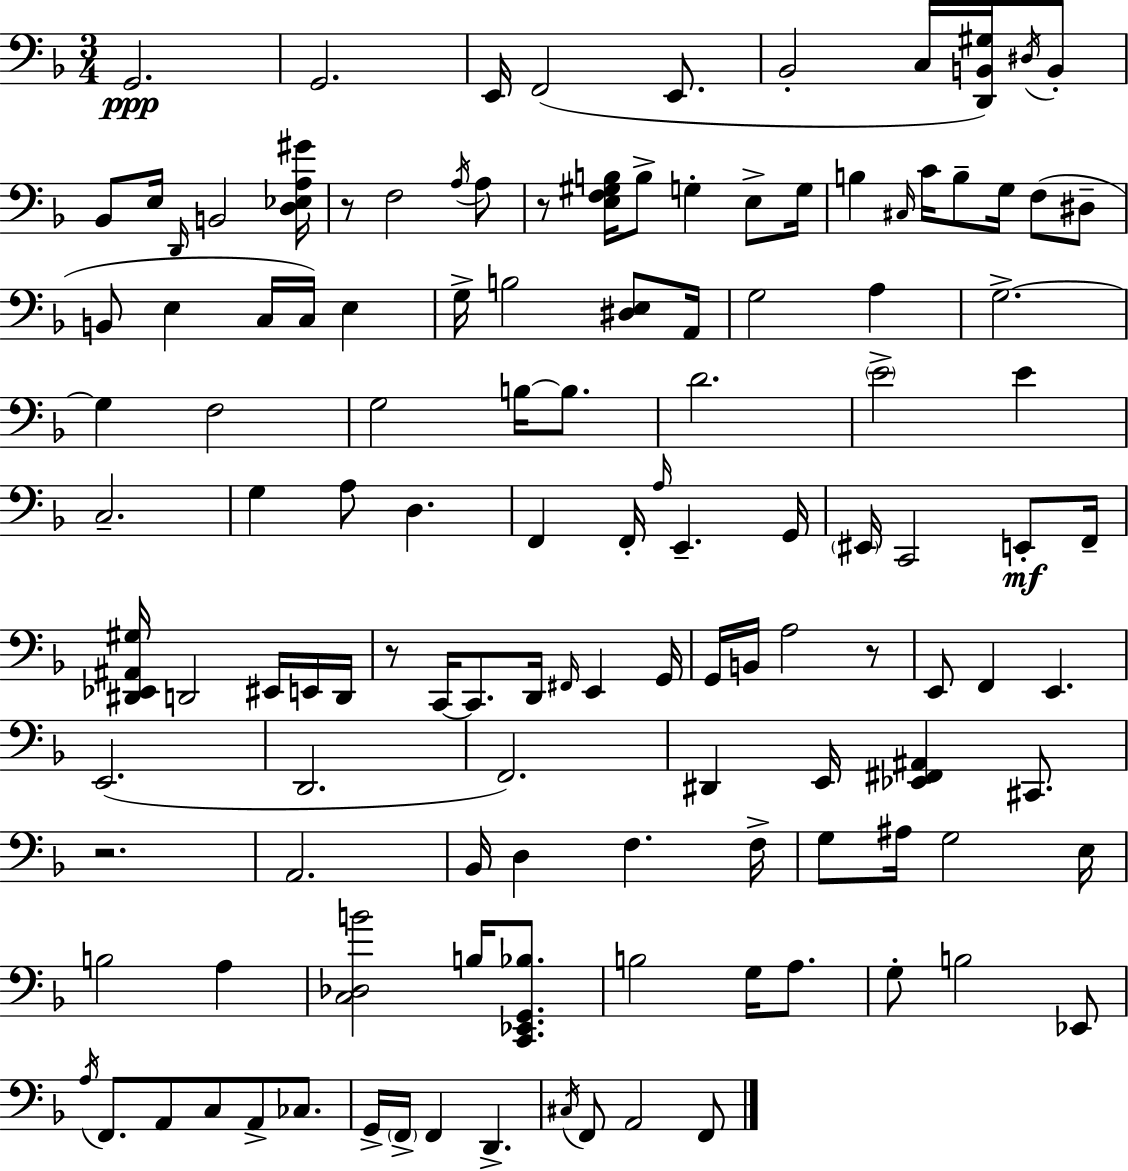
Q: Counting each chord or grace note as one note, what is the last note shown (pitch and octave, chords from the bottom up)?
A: F2